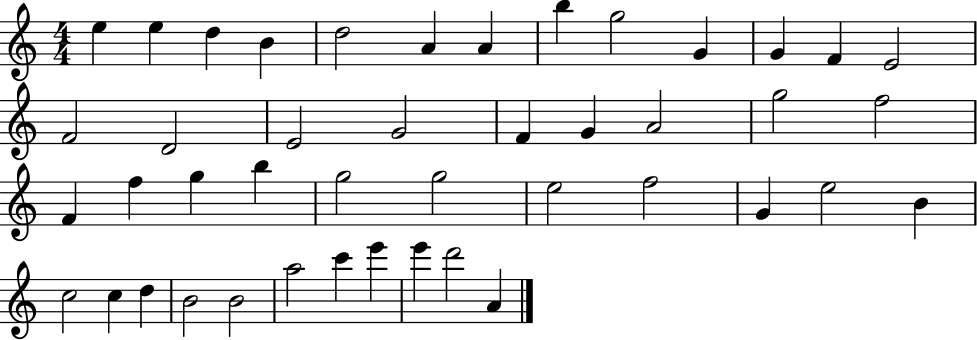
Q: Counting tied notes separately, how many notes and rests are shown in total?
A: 44